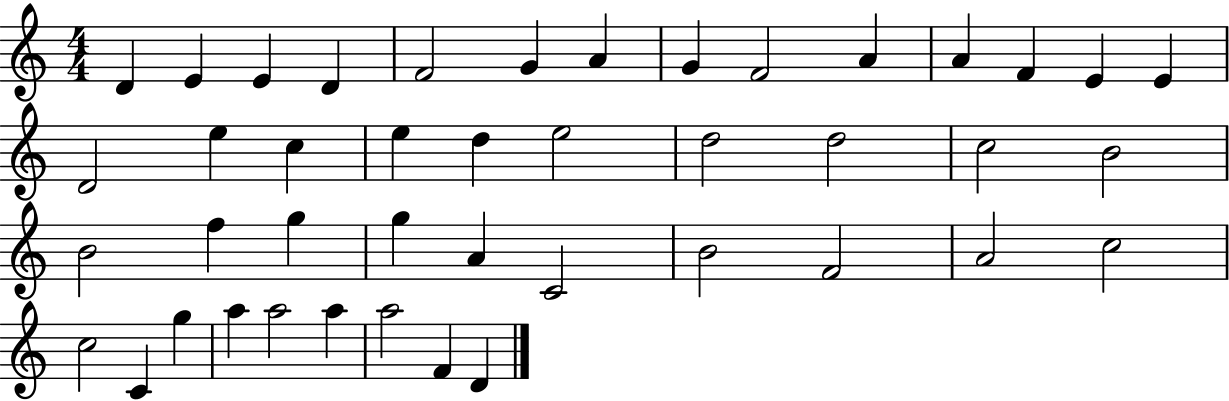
D4/q E4/q E4/q D4/q F4/h G4/q A4/q G4/q F4/h A4/q A4/q F4/q E4/q E4/q D4/h E5/q C5/q E5/q D5/q E5/h D5/h D5/h C5/h B4/h B4/h F5/q G5/q G5/q A4/q C4/h B4/h F4/h A4/h C5/h C5/h C4/q G5/q A5/q A5/h A5/q A5/h F4/q D4/q